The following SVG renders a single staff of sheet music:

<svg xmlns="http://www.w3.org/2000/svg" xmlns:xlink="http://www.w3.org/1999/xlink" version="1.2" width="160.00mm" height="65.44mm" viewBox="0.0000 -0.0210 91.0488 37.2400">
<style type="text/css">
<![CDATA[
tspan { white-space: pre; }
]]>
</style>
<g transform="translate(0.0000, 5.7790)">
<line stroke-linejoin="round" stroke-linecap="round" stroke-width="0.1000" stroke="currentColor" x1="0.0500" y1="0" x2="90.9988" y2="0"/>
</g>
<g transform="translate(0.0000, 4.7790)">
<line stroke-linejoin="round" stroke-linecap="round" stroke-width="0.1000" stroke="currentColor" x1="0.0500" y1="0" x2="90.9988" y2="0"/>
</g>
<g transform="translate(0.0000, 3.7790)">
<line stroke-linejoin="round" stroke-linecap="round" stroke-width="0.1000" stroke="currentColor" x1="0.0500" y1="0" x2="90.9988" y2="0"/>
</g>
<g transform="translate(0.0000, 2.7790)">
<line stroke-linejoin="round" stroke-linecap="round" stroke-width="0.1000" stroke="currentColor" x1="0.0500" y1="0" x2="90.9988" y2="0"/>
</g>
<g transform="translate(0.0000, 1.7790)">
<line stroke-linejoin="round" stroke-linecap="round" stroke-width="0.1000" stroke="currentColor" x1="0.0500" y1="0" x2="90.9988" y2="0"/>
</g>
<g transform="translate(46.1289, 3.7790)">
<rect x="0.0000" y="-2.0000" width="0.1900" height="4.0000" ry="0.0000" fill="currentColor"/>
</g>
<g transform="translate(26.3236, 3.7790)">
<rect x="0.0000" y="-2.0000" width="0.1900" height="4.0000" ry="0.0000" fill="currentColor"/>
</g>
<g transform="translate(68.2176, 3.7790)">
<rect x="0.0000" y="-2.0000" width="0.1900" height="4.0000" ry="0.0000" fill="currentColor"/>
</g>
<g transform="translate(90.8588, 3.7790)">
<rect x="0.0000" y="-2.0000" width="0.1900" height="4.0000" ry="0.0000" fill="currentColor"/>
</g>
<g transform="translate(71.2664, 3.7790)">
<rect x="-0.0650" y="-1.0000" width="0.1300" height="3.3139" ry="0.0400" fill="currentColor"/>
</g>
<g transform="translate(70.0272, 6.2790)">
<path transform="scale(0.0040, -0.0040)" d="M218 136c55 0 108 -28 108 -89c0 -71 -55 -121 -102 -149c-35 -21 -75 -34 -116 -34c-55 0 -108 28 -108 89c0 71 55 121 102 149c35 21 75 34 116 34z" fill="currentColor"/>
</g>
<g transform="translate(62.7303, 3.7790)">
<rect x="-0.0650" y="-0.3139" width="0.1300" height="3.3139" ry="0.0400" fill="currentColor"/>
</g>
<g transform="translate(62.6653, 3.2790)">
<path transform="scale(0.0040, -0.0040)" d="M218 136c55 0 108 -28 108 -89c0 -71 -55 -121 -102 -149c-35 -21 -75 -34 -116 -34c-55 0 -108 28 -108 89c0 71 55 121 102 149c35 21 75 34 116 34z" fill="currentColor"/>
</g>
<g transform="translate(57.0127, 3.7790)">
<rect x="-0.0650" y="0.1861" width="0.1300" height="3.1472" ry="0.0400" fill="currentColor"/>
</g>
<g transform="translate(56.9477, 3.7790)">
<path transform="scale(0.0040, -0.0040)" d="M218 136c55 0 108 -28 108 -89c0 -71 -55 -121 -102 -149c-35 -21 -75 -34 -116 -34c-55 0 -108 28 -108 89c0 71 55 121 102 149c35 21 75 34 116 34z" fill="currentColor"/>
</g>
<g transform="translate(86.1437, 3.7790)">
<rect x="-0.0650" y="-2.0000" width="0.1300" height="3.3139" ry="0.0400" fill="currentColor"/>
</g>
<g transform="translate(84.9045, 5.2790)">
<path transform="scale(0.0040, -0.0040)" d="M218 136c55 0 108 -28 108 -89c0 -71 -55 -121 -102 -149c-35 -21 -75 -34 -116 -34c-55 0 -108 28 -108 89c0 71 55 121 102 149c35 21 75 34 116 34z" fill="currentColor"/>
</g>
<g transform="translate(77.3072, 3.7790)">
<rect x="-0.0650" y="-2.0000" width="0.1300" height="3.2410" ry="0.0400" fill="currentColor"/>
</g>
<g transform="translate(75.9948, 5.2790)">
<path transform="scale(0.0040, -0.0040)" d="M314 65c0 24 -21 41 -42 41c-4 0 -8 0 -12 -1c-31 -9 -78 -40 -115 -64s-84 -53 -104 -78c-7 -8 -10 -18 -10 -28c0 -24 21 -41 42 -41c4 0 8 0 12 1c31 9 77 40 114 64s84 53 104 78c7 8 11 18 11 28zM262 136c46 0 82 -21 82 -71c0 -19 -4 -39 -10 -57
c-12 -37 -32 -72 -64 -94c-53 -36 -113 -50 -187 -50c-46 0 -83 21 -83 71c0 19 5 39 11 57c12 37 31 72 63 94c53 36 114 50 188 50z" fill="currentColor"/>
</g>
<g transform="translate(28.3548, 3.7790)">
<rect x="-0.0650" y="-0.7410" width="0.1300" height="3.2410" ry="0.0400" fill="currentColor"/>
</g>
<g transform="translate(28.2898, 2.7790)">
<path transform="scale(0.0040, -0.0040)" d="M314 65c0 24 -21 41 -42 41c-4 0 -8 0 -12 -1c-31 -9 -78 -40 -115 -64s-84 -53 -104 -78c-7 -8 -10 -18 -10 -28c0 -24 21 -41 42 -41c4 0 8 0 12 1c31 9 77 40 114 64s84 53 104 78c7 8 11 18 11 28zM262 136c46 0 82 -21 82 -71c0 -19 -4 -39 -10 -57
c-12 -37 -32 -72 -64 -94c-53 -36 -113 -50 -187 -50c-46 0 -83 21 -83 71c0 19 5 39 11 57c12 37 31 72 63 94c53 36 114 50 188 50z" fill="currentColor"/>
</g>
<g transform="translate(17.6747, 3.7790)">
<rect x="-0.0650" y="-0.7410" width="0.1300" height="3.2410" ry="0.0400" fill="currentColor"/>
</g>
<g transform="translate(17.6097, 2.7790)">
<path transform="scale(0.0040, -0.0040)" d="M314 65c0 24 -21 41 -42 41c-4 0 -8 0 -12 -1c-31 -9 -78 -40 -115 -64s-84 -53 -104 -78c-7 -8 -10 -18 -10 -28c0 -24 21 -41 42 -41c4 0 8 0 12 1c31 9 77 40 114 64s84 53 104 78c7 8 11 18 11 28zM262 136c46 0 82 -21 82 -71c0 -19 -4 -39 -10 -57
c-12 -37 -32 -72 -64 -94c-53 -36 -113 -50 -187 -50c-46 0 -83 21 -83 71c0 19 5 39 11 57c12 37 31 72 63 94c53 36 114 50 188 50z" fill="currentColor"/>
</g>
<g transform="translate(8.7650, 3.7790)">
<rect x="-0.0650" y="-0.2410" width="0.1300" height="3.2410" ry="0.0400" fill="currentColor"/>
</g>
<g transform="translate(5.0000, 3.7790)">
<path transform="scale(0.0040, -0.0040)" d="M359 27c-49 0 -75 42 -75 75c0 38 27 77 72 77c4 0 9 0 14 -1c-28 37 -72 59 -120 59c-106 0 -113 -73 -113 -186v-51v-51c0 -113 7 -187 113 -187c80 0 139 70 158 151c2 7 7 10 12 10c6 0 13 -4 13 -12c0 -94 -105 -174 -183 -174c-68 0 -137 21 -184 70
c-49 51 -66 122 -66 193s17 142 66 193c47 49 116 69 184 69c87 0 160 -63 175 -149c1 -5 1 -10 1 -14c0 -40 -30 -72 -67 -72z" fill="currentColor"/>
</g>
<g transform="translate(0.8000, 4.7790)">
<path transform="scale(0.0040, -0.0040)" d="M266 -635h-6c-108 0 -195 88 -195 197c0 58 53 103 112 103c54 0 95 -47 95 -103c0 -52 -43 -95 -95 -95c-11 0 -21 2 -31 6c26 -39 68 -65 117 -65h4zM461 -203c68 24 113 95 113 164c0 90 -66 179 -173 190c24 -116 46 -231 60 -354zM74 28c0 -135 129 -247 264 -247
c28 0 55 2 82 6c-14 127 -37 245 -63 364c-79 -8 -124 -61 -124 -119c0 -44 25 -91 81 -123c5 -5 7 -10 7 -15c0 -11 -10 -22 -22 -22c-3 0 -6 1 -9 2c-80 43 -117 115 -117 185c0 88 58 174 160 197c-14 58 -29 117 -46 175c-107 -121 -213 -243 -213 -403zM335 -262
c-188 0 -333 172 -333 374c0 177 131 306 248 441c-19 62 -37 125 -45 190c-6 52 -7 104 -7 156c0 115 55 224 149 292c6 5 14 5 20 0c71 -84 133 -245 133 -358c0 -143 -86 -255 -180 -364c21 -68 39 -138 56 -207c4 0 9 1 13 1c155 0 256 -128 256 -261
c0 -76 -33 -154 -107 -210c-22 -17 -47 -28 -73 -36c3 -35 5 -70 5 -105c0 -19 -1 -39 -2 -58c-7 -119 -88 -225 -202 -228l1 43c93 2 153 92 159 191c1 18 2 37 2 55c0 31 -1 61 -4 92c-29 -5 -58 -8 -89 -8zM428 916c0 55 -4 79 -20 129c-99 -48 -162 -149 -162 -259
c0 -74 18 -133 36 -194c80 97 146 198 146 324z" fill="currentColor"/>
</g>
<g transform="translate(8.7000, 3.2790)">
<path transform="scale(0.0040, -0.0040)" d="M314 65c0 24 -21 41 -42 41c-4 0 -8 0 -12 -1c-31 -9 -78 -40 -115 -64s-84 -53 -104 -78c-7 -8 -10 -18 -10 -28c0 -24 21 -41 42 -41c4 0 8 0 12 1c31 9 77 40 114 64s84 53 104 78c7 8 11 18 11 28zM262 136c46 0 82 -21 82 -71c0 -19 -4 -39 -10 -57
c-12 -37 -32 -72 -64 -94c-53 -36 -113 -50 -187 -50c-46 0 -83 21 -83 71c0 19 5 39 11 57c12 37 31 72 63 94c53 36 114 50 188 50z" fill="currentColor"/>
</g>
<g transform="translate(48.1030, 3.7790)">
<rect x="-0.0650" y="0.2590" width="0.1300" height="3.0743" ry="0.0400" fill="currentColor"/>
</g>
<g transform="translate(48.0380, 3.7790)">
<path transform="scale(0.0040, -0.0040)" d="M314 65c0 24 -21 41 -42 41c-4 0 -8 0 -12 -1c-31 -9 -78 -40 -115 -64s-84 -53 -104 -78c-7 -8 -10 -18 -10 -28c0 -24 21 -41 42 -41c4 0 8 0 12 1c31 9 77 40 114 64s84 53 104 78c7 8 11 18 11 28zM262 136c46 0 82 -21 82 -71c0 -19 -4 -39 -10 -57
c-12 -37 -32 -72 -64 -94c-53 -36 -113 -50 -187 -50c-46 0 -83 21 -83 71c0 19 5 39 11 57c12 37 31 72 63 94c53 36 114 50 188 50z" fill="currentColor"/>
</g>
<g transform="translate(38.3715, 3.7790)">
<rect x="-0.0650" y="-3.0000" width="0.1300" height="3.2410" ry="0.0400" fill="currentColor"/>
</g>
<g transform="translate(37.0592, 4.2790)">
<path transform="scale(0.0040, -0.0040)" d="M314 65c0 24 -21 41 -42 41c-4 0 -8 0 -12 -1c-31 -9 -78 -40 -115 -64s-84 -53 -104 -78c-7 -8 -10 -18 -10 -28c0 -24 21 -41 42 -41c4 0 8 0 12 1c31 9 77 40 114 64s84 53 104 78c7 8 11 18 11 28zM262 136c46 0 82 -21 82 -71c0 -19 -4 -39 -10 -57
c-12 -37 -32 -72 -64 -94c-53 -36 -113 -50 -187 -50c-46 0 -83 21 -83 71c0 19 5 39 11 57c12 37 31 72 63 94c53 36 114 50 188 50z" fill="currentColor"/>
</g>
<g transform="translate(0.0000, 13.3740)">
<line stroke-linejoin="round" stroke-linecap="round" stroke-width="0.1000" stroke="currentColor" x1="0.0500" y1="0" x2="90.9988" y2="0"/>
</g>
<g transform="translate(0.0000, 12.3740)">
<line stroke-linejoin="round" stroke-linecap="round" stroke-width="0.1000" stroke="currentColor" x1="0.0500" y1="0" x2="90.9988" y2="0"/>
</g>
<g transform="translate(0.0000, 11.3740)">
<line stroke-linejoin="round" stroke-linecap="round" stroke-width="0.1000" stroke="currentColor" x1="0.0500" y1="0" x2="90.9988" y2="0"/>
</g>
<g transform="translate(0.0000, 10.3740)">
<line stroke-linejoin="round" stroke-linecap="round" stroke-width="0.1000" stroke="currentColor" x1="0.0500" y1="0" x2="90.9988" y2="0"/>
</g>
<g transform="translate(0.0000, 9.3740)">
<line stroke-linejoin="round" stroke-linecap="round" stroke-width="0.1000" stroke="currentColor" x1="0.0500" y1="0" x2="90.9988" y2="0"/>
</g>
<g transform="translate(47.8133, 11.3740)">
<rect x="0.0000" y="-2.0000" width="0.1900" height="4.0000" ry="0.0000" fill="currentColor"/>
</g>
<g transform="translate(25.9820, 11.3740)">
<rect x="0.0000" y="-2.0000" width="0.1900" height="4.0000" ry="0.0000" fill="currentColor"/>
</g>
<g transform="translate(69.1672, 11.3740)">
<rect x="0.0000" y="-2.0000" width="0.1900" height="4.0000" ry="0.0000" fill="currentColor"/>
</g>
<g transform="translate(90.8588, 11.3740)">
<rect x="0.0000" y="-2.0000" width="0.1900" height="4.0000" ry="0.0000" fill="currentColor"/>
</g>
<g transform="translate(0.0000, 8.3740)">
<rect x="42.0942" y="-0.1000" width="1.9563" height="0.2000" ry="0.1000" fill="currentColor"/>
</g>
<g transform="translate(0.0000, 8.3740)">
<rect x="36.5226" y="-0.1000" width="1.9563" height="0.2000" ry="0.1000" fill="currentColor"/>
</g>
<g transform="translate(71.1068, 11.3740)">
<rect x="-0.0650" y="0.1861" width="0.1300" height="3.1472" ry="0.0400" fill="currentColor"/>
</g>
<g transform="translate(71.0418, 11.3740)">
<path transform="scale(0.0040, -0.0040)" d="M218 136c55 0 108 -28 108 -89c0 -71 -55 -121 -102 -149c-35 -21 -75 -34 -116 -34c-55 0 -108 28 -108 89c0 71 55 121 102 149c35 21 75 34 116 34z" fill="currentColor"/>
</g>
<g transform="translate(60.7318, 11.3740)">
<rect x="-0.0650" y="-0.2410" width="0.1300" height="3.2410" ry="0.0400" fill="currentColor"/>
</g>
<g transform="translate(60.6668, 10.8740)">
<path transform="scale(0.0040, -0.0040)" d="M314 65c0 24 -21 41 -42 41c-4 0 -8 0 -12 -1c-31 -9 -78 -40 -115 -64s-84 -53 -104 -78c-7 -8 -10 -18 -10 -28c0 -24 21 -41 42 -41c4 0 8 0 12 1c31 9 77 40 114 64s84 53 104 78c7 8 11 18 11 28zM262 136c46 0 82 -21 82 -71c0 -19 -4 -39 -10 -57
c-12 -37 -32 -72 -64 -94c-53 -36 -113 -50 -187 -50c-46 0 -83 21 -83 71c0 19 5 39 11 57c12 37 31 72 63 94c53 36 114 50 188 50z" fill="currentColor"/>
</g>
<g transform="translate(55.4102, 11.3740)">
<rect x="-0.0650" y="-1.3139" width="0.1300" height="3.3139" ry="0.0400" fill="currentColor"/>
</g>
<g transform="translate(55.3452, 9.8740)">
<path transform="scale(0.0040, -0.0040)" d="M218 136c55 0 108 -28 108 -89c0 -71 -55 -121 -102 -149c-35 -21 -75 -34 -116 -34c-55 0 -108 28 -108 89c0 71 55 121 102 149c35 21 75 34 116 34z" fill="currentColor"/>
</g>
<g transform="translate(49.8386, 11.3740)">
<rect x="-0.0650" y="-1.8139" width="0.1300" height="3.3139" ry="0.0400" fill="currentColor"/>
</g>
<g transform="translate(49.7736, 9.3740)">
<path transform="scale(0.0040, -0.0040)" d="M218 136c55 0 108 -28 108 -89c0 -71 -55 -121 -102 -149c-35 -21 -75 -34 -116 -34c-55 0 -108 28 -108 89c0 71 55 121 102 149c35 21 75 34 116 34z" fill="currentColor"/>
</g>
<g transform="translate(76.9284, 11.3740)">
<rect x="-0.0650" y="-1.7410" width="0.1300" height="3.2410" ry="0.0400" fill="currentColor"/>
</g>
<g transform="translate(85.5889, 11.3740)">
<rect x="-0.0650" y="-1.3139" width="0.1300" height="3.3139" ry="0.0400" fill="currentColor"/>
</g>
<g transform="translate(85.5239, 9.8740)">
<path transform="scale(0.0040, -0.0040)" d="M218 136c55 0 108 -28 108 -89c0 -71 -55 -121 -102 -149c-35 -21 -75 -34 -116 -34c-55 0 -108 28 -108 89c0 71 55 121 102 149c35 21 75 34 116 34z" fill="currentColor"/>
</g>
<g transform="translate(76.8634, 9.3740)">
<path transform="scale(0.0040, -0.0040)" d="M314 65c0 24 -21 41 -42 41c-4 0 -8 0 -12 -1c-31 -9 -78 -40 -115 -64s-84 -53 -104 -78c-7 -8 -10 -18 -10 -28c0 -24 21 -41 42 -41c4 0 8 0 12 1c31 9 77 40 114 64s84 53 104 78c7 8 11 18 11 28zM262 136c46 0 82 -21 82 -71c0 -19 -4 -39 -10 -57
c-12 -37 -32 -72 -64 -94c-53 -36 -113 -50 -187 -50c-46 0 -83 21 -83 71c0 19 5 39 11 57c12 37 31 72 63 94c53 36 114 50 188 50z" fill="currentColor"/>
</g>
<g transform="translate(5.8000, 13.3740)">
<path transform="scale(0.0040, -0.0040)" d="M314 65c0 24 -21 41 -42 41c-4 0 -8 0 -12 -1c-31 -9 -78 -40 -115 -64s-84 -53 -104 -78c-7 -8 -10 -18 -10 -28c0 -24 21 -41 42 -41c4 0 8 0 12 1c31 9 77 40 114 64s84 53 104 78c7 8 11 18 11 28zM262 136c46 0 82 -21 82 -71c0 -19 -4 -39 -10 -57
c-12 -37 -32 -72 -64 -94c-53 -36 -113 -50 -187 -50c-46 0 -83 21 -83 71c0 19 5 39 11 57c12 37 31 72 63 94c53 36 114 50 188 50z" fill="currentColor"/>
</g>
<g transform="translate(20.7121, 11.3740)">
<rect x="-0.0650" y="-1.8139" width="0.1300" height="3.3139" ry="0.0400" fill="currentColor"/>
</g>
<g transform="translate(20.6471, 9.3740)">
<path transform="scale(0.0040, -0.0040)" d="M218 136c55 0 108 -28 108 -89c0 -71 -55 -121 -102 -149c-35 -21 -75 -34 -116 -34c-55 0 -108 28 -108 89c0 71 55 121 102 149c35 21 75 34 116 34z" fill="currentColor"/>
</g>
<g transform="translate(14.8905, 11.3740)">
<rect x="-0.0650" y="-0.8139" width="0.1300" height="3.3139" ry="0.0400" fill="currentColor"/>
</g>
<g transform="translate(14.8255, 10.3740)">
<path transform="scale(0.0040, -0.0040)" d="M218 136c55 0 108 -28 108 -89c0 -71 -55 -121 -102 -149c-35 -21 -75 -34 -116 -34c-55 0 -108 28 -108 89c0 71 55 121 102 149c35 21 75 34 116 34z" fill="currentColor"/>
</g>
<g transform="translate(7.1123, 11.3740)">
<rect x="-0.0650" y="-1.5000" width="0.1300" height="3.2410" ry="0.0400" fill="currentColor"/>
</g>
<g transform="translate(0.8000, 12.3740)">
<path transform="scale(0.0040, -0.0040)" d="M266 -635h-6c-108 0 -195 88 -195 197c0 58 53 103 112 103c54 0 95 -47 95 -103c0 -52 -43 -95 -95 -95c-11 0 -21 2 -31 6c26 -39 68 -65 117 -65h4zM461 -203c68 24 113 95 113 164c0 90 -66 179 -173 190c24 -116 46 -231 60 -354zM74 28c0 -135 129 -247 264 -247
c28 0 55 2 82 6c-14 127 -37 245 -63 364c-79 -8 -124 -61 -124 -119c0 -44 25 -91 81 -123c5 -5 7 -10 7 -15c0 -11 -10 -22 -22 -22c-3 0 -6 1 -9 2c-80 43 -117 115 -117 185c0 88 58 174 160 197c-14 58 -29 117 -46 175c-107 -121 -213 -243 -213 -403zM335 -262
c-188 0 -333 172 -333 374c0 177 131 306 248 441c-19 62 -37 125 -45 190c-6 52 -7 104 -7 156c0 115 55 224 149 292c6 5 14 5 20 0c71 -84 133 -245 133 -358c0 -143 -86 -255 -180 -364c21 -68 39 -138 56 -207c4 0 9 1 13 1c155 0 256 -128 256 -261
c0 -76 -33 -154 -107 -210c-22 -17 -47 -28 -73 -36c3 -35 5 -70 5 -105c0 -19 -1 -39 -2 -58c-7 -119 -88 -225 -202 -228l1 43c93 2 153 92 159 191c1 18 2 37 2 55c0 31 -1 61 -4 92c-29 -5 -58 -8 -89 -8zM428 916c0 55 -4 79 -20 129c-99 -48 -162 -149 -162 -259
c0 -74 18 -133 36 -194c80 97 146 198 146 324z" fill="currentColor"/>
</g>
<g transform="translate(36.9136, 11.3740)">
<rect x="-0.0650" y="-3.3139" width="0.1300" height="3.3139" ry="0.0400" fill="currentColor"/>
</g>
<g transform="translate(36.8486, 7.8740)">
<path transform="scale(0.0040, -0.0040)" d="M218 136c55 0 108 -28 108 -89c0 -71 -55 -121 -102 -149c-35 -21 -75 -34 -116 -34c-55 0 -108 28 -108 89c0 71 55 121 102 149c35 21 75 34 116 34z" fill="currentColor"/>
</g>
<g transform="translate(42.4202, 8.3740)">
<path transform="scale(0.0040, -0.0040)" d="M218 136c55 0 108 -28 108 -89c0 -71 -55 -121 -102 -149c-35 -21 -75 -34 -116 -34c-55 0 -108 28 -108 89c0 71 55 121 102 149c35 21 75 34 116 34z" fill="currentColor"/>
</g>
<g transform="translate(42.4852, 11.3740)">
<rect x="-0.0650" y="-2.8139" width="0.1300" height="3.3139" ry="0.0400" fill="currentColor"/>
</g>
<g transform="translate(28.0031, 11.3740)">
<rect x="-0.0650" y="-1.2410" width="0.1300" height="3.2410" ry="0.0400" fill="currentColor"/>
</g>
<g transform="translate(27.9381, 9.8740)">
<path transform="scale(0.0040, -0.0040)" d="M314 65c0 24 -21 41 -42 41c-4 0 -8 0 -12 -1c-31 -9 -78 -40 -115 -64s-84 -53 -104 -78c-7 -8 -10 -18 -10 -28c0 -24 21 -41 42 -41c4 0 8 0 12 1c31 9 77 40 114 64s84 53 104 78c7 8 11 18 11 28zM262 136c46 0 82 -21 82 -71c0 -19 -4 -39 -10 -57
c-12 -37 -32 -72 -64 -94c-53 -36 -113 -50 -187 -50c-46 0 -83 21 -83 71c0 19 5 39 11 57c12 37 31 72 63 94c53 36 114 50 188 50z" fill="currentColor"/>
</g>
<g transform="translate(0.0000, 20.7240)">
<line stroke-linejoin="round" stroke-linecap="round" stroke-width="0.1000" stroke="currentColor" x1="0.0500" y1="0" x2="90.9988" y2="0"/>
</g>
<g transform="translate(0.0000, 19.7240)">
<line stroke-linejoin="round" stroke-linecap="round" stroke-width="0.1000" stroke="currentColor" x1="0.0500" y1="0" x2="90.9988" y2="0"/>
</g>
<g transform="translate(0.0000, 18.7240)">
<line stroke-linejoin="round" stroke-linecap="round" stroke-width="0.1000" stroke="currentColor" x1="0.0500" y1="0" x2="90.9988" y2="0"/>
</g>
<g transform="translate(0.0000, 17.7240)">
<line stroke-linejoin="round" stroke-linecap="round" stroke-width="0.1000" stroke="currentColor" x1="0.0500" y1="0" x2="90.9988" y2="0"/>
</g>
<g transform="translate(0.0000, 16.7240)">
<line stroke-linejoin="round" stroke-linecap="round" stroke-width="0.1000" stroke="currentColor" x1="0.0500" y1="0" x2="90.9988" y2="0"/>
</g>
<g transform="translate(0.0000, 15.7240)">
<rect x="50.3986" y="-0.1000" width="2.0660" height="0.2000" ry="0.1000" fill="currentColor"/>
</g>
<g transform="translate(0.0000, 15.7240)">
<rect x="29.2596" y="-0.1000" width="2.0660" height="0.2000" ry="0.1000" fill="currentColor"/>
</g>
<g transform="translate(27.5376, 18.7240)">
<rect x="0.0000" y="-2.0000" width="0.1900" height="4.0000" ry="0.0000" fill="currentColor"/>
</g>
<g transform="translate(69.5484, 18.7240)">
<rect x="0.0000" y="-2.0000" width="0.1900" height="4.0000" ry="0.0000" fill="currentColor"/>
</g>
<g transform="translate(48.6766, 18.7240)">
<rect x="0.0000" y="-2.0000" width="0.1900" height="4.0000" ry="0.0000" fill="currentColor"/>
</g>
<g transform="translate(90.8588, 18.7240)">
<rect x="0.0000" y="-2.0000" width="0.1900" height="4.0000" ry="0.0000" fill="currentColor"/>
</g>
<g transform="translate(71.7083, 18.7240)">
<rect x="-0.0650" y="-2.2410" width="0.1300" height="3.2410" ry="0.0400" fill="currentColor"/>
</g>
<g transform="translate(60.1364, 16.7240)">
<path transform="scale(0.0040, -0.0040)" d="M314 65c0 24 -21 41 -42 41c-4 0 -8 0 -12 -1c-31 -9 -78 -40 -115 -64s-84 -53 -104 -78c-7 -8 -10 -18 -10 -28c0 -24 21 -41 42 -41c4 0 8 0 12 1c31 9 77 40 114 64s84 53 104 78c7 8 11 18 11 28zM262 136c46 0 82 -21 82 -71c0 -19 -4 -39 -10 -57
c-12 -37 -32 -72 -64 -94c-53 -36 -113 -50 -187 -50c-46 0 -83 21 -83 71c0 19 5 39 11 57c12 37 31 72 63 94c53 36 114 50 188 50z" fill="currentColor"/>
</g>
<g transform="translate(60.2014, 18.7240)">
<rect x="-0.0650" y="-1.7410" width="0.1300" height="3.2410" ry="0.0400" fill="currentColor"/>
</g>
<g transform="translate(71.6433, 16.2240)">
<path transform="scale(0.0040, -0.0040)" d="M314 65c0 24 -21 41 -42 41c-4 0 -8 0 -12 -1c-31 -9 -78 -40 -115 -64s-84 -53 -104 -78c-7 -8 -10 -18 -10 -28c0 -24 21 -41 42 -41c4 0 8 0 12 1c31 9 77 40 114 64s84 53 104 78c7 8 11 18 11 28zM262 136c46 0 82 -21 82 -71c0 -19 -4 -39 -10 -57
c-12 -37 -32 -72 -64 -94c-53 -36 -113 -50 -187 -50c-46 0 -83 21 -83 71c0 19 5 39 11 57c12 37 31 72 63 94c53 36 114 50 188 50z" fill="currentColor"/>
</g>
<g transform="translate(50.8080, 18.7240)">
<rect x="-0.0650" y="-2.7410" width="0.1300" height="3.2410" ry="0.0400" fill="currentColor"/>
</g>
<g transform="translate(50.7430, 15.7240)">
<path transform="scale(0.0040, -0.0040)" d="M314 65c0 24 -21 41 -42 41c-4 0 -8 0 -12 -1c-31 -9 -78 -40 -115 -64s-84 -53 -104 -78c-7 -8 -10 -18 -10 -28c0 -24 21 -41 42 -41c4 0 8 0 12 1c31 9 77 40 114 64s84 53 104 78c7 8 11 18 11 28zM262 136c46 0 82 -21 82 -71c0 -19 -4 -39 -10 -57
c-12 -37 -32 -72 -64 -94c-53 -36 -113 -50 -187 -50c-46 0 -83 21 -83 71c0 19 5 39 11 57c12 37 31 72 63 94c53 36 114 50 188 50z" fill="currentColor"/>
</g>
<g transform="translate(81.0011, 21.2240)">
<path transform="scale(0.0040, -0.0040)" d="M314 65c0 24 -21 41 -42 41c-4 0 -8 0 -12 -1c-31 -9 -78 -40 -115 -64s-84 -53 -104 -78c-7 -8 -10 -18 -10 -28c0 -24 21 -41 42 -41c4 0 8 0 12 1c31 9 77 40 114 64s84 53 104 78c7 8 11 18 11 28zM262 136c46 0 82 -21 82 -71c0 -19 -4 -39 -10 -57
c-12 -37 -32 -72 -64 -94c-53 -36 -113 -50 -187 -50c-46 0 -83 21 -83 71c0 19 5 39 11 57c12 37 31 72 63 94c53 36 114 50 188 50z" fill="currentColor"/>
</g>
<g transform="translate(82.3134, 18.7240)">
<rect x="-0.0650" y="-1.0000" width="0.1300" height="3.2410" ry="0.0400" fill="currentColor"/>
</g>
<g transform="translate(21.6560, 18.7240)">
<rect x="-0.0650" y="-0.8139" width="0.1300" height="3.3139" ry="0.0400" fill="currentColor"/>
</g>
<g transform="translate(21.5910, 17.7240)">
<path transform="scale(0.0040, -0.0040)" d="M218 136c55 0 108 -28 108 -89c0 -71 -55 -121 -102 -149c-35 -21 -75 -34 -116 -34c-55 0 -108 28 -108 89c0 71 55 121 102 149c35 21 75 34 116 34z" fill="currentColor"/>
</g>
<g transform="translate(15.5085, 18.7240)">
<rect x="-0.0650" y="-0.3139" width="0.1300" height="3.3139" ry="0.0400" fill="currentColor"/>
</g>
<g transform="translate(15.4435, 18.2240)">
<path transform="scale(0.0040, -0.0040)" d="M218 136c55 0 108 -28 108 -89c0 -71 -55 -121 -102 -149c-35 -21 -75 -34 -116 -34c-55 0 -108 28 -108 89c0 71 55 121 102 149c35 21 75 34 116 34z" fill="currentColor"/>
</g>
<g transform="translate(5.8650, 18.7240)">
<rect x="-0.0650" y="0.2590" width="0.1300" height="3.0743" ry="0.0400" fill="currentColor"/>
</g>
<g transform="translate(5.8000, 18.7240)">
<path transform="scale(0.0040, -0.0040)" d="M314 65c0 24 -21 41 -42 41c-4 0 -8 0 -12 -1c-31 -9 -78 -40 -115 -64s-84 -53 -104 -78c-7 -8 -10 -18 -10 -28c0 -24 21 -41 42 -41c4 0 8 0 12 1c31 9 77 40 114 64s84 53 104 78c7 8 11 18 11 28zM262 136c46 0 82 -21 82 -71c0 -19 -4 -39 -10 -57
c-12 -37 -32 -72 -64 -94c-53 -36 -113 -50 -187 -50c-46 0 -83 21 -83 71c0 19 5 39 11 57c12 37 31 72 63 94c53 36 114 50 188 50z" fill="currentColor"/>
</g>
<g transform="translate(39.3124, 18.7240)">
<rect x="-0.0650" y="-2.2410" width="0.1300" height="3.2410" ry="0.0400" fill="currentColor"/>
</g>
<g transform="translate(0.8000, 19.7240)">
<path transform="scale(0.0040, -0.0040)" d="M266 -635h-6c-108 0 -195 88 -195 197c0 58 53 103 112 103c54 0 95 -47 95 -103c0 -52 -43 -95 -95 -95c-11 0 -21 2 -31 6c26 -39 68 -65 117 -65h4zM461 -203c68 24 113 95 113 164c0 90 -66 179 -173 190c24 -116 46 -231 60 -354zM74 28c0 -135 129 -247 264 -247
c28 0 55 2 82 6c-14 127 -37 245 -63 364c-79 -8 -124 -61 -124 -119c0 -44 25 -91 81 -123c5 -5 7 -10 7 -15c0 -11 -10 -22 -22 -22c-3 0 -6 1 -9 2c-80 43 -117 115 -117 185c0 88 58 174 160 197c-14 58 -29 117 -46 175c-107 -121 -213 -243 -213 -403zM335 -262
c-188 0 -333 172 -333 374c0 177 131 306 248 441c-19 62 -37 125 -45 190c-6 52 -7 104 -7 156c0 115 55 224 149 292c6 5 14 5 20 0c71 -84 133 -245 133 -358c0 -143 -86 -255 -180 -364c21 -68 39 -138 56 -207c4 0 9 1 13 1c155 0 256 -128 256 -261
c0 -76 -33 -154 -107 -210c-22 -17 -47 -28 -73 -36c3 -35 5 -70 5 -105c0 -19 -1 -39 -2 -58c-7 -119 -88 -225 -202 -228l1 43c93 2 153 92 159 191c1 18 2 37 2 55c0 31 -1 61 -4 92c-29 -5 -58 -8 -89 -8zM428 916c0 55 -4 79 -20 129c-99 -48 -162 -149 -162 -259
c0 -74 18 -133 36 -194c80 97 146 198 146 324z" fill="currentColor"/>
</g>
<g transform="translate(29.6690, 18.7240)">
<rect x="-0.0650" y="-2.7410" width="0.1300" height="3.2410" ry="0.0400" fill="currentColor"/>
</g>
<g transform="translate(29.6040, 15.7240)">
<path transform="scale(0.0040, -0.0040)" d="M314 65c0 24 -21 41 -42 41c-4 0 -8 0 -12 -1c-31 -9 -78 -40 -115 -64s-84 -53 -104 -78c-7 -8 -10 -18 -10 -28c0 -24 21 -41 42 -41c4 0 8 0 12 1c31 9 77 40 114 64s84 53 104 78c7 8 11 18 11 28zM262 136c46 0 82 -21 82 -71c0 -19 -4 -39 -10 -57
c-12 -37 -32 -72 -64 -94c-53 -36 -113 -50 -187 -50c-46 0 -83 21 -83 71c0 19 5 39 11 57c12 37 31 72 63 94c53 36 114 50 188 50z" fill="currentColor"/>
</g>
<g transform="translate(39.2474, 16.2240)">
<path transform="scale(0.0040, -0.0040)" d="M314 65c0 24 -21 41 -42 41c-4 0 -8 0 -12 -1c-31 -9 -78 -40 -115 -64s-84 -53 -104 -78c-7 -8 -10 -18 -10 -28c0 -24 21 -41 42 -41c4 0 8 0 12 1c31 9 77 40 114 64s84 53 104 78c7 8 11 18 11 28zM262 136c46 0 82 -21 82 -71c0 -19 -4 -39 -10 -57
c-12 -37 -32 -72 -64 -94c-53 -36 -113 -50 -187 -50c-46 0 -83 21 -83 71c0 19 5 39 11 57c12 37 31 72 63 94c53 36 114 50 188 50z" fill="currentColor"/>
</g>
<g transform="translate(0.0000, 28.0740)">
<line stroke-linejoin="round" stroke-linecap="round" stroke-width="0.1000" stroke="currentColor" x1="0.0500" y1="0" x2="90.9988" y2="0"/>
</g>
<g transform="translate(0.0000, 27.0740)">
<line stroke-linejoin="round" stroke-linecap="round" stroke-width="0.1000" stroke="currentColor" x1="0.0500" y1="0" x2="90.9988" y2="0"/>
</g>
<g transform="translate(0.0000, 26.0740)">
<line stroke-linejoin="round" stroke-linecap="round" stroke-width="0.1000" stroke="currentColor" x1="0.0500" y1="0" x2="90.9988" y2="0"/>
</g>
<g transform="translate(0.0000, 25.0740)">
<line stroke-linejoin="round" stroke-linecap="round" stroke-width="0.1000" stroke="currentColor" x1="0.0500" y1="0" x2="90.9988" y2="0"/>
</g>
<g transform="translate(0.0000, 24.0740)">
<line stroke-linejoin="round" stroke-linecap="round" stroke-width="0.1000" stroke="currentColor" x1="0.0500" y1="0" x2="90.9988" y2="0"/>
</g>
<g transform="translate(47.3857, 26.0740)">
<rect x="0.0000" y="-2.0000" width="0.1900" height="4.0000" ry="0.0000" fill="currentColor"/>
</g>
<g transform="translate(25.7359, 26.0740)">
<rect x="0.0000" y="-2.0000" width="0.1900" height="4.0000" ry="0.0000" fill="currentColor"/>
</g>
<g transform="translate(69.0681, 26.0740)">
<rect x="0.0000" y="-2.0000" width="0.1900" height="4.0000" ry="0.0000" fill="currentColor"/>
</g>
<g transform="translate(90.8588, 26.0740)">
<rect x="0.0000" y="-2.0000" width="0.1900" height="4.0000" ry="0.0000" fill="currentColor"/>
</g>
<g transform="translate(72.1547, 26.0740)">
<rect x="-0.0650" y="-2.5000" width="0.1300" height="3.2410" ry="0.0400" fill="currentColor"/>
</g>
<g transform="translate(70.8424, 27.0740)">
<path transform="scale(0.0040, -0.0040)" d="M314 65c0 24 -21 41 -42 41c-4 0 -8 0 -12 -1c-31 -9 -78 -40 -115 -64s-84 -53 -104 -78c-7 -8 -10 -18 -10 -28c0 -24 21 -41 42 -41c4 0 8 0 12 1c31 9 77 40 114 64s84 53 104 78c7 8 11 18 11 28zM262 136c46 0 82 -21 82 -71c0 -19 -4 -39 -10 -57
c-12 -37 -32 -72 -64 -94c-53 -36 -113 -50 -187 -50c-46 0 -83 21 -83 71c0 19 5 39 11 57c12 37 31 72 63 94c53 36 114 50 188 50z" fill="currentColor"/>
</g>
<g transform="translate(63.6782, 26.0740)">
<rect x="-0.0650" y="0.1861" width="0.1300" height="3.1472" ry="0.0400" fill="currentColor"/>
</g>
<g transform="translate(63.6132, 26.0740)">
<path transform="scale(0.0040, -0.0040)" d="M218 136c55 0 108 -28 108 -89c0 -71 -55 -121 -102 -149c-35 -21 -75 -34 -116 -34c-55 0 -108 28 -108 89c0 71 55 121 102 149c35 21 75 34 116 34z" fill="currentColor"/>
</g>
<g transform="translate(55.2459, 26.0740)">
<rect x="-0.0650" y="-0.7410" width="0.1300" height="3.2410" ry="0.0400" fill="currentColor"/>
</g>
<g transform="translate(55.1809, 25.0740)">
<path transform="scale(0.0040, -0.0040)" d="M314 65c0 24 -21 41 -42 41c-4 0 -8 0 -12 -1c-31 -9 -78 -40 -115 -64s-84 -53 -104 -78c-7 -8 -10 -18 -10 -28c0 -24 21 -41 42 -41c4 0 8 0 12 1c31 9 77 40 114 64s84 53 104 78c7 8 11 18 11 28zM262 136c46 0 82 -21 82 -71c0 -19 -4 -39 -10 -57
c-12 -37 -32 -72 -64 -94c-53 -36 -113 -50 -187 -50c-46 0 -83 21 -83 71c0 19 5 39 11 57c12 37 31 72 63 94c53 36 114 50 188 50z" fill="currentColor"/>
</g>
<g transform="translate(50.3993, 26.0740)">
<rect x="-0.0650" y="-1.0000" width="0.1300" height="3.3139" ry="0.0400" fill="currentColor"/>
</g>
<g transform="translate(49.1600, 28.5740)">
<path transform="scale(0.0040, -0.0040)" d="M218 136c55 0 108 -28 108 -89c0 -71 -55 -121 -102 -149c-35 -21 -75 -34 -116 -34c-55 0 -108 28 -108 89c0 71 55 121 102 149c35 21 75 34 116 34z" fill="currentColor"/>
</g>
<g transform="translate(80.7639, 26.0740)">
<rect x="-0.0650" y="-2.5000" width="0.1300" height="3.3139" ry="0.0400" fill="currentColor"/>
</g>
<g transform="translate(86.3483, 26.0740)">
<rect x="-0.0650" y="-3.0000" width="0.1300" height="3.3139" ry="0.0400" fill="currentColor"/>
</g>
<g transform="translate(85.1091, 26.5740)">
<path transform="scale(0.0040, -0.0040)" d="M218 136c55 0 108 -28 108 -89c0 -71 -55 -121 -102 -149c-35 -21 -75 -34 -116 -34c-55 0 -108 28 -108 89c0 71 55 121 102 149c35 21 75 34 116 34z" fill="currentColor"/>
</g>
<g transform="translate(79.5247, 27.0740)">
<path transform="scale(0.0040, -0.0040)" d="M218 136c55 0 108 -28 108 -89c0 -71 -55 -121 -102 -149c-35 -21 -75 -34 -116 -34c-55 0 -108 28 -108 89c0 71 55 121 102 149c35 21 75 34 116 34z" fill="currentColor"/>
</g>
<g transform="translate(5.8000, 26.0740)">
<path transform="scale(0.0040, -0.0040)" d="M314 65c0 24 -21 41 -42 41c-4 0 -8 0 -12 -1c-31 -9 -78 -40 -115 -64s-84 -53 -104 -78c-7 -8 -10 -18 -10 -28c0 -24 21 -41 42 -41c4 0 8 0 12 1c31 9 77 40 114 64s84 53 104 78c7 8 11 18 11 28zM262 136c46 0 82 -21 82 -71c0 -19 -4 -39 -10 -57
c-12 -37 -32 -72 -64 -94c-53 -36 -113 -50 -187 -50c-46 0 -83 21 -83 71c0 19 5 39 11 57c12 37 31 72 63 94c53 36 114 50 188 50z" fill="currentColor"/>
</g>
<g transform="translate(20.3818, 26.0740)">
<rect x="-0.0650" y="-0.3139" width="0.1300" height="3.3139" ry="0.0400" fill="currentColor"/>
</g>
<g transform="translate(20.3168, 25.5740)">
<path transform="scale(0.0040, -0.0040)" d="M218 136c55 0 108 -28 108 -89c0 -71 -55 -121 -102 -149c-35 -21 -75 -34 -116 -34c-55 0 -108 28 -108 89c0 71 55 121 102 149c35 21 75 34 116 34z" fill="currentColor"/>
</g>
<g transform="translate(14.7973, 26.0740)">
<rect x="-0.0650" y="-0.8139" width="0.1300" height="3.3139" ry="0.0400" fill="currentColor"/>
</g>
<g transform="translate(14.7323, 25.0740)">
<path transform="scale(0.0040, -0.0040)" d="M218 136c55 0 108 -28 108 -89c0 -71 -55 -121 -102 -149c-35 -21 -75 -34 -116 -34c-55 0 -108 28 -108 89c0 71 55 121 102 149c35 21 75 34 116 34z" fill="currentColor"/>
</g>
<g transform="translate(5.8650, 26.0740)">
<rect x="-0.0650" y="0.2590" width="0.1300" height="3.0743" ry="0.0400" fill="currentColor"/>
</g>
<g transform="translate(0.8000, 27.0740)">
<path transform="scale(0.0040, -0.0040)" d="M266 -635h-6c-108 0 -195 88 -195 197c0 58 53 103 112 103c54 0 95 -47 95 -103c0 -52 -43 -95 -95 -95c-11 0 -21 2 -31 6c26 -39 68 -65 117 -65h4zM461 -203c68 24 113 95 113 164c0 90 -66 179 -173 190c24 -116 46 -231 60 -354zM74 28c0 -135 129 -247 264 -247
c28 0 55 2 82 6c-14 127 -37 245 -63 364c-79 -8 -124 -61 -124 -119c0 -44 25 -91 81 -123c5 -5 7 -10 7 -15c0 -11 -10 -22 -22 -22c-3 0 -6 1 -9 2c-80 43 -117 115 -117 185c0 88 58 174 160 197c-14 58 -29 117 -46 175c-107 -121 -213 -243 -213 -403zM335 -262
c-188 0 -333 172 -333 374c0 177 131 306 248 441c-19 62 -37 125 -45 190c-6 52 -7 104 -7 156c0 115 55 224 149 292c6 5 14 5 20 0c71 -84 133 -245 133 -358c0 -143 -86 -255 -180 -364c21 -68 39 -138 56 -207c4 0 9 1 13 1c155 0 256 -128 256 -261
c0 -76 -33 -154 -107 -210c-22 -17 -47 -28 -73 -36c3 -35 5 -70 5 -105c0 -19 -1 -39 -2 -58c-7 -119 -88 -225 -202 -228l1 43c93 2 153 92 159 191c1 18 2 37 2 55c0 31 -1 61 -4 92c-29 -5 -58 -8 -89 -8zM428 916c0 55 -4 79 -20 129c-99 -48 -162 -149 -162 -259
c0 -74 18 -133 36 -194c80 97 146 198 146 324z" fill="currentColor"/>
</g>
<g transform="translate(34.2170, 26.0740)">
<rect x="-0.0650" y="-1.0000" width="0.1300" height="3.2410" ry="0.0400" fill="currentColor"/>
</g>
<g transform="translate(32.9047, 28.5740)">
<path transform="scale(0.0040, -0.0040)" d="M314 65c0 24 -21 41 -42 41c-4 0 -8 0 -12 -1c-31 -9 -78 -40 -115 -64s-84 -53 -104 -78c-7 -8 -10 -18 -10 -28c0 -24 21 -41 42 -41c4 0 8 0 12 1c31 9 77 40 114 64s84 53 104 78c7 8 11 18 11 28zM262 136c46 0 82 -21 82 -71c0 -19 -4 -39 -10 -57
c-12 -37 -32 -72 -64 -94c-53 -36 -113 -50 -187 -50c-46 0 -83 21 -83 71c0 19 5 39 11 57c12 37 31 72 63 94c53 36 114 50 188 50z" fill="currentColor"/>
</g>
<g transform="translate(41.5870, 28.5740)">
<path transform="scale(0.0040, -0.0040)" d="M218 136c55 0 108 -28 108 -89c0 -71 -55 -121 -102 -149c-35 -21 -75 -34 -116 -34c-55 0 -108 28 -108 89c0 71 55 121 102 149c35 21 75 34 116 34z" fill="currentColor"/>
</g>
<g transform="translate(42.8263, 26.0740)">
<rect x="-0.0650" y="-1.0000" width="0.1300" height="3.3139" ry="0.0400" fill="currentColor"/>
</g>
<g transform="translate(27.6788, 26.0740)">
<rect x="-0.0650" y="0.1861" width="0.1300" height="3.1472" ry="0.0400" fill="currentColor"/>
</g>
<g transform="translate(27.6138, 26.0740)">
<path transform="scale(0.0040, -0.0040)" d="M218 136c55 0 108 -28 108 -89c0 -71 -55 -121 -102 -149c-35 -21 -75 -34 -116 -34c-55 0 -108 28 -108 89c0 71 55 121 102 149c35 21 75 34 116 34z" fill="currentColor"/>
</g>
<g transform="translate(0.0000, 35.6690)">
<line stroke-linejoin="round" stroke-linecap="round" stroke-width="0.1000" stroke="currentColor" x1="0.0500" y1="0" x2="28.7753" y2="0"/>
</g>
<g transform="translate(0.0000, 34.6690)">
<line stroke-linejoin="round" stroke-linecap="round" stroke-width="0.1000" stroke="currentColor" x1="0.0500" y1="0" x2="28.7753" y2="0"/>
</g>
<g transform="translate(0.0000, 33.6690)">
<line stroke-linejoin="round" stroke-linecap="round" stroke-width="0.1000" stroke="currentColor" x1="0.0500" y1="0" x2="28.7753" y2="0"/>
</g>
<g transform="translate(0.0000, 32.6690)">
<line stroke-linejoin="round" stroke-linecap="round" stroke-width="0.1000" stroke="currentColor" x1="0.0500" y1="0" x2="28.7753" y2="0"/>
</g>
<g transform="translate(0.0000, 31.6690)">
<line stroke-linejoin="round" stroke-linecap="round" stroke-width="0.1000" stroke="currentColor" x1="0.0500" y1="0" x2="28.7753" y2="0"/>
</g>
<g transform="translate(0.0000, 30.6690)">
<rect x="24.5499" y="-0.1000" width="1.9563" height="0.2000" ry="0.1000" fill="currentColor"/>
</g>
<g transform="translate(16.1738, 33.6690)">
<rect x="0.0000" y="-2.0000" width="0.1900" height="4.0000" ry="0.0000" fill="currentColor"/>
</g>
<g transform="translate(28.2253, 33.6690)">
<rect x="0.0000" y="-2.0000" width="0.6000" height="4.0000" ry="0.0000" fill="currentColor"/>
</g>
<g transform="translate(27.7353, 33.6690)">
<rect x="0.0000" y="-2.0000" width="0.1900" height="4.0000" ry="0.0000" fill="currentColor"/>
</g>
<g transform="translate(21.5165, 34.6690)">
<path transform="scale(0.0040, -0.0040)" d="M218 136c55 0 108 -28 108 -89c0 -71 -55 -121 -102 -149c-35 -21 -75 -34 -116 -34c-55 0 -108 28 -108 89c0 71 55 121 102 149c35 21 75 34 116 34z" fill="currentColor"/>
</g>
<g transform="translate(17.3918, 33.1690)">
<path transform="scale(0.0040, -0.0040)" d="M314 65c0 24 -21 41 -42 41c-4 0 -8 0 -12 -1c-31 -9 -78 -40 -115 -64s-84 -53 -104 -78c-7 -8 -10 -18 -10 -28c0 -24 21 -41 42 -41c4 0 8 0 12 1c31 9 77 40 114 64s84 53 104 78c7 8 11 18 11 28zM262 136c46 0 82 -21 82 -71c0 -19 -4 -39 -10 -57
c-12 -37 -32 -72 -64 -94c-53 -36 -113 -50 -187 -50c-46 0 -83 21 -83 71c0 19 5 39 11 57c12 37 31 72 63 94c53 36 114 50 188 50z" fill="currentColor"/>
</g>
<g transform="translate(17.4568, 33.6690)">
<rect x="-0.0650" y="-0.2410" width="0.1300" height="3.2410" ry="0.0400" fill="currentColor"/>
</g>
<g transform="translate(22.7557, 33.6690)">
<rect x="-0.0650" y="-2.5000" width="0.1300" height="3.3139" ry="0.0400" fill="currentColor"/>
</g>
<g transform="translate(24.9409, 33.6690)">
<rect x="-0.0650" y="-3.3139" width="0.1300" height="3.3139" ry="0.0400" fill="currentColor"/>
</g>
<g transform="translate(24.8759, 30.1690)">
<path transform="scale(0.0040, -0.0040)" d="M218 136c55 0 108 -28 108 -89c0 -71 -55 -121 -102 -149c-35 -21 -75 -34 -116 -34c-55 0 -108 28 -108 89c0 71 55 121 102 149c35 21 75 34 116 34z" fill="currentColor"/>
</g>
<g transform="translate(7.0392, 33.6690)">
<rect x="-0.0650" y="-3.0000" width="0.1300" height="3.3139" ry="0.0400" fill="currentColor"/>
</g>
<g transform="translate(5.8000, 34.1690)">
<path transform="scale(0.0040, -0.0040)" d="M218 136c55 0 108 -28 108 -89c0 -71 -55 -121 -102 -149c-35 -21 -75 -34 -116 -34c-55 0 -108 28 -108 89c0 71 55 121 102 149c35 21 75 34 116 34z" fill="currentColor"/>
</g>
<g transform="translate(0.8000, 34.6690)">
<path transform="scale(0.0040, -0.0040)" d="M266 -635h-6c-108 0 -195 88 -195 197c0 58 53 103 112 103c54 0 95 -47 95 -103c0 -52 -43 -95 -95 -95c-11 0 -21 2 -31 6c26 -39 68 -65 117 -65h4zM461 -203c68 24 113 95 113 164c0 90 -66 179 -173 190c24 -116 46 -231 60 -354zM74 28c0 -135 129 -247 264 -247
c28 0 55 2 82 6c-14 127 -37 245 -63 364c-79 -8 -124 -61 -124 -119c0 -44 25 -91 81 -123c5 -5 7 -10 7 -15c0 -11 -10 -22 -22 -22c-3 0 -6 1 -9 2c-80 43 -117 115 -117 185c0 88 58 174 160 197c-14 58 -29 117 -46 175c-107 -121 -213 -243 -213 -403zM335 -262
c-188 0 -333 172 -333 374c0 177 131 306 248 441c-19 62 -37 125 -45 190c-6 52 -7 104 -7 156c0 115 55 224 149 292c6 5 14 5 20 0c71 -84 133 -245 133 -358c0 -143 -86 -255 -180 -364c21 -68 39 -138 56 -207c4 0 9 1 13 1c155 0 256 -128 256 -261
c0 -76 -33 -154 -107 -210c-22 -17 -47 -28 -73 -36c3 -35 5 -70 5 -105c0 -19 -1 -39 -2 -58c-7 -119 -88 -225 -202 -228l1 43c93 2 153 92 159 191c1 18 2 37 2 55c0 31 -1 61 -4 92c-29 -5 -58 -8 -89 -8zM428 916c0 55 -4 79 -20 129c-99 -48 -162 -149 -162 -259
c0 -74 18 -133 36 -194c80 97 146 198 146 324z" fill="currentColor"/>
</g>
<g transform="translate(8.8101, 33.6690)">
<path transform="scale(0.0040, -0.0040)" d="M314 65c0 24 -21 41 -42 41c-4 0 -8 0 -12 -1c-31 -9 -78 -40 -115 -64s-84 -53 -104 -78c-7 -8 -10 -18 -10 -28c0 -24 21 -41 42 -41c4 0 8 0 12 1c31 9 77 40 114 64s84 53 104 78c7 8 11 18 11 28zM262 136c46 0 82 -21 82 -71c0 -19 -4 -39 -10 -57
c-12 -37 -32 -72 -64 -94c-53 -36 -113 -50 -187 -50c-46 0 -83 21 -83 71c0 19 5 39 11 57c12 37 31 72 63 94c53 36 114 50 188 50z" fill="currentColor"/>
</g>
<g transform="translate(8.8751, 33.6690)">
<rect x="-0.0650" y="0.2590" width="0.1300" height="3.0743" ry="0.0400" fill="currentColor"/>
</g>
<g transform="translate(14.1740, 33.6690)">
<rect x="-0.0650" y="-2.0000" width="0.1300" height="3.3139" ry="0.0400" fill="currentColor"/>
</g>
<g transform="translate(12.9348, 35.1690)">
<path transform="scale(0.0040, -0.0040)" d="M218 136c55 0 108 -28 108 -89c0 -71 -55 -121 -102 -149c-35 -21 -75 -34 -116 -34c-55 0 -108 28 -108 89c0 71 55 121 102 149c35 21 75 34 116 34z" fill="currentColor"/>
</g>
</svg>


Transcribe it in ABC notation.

X:1
T:
M:C
L:1/8
K:C
c4 d4 | d4 A4 | B4 B2 c2 | D2 F4 F2 |
E4 d2 f2 | e4 b2 a2 | f2 e2 c4 | B2 f4 e2 |
B4 c2 d2 | a4 g4 | a4 f4 | g4 D4 |
B4 d2 c2 | B2 D4 D2 | D2 d4 B2 | G4 G2 A2 |
A2 B4 F2 | c4 G2 b2 |]